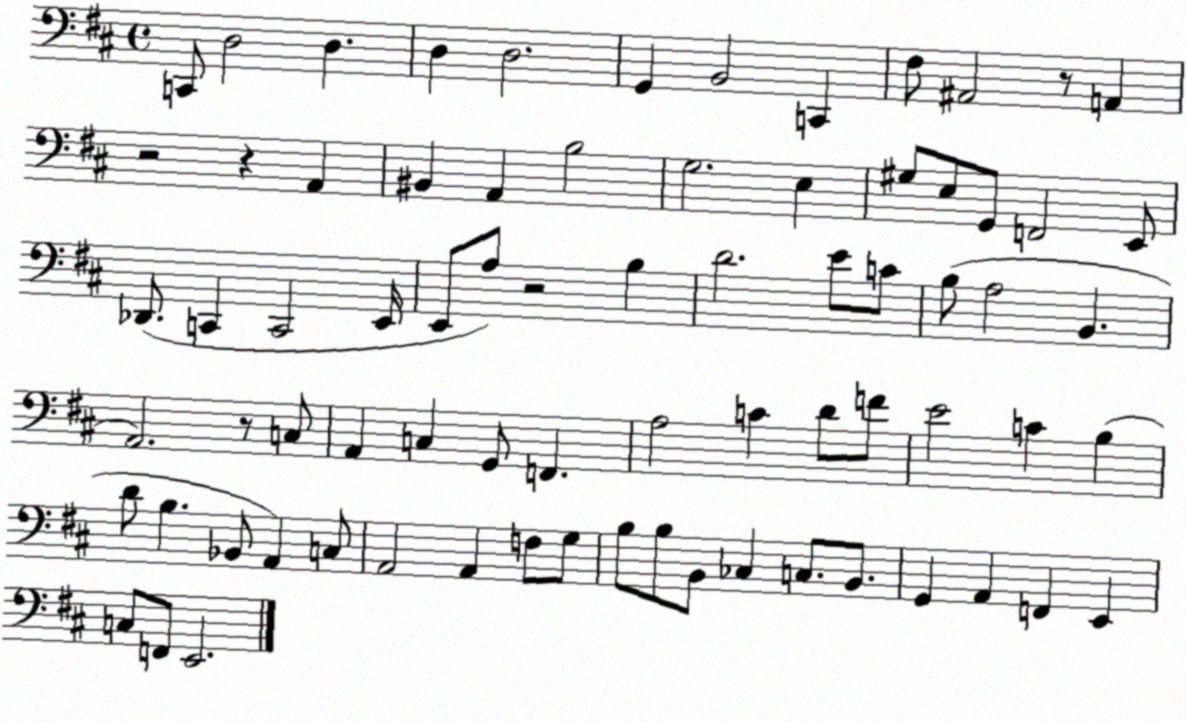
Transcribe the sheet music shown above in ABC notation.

X:1
T:
M:C
L:1/8
K:D clef=bass
=C,, D,4 D,3 | D,2 D,6 | G,,2 B,,4 =C,,2 | F, ^A,,4 z =A,,2 |
z4 z2 A,,2 | ^B,,2 A,,2 =B,4 | G,6 E,2 | ^G, E, =G,, =F,,4 E,, |
(_D,,3/2 =C,,2 =C,,4 E,,/2 | E,, A,) z4 B,2 | D6 E =C | (B, A,4 B,,3 |
A,,6) z =C, | A,,2 =C,2 G,, =F,,3 | A,4 =C2 D =F | E4 =C2 (B,2 |
D B,3 _B,, A,,2) =C, | A,,4 A,,2 =F, G, | B, B, B,, _C,2 =C,3/2 B,,3/2 | G,,2 A,,2 =F,,2 E,,2 |
=C, =F,, E,,6 |]